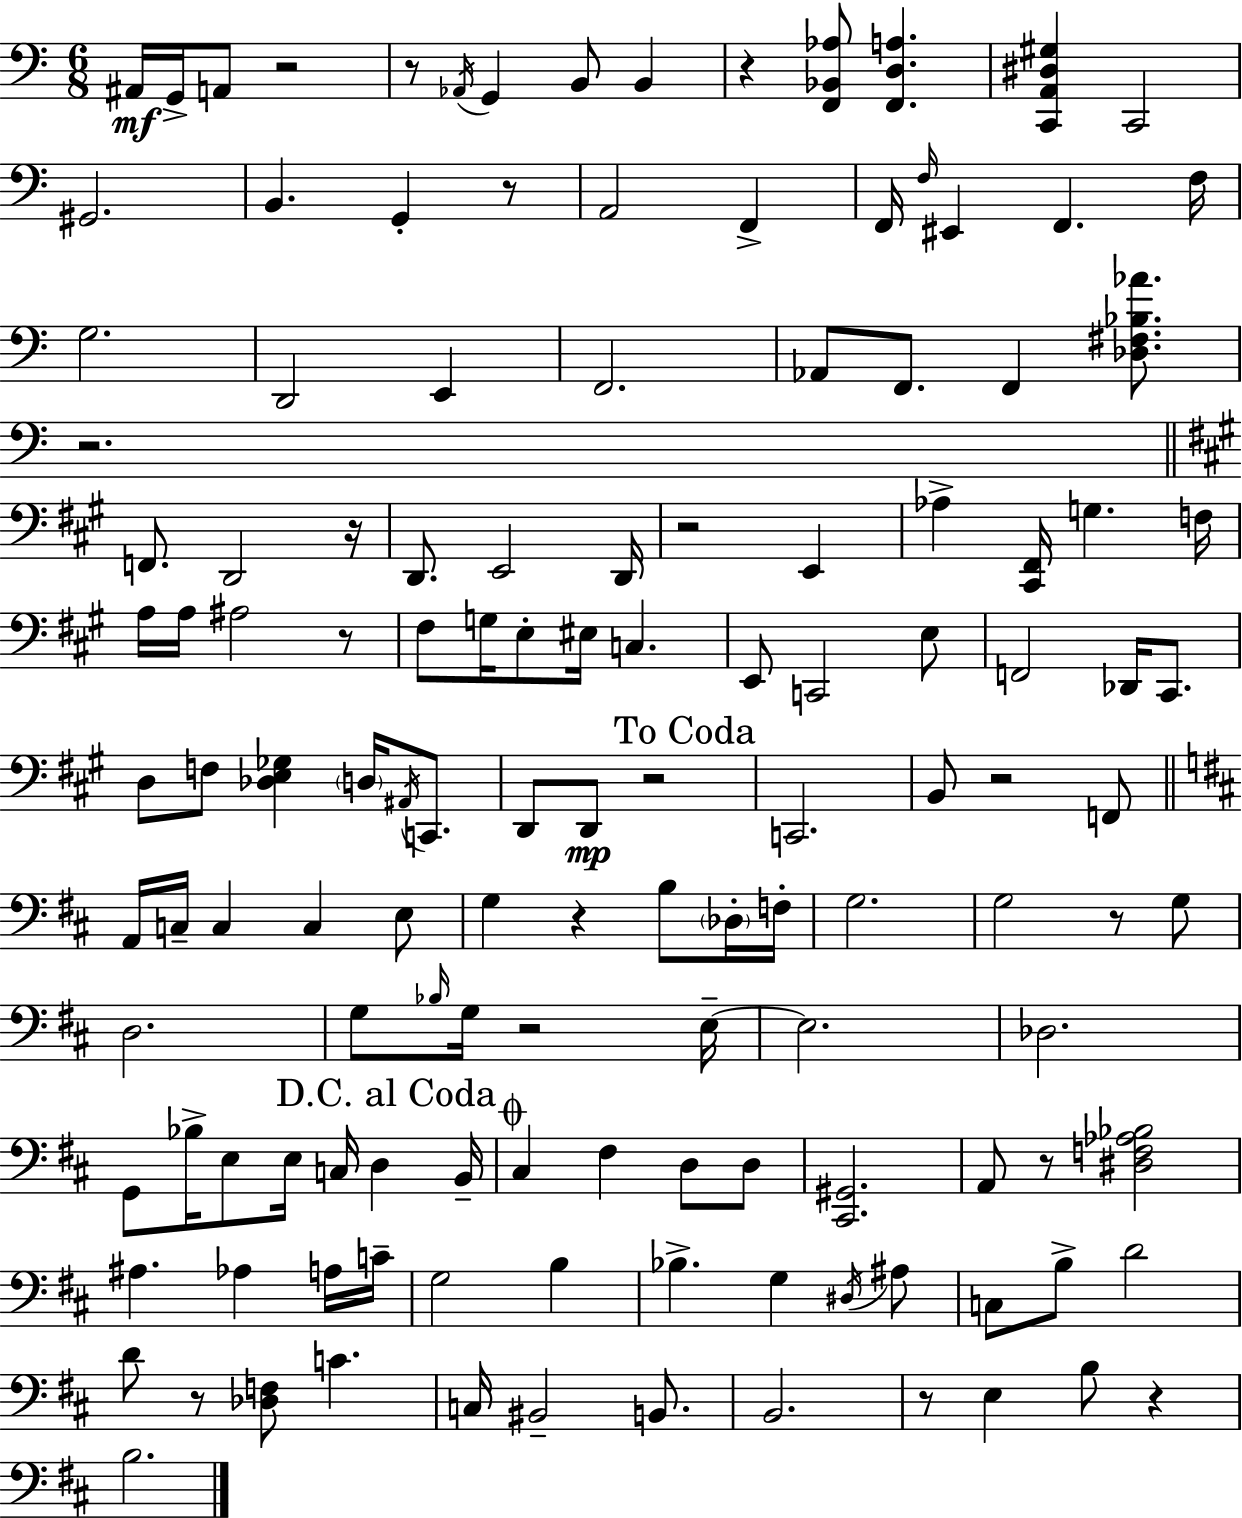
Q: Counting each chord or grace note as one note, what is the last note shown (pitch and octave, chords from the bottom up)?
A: B3